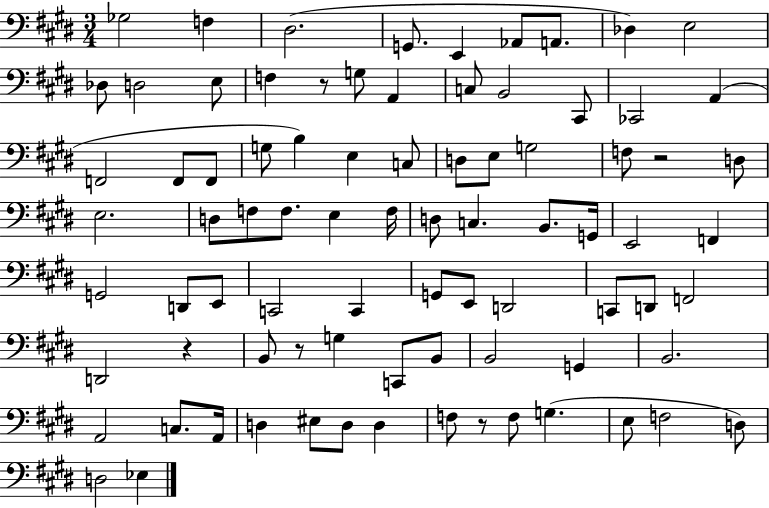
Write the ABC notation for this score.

X:1
T:
M:3/4
L:1/8
K:E clef=bass
_G,4 =F,2 | (D,6 | =G,,3/2 E,,2 _A,, =A,,3/2 | _D,2) E,4 |
_D, =D,4 E, | =F,2 z =G, A,,2 | =C, B,,4 ^C,, | _C,,4 (A,,2 |
=F,,4 =F,, =F,, | =G, B,2) E,2 =C, | =D, E, =G,4 | =F, z4 =D, |
E,6 | =D, =F, =F,3/2 E,2 =F,/2 | =D, =C,3 B,,3/2 =G,,/2 | E,,4 =F,,2 |
=G,,4 =D,, E,, | =C,,4 =C,,2 | =G,, E,, =D,,4 | =C,, =D,, =F,,4 |
=D,,4 z2 | B,, z =G,2 =C,, B,, | B,,4 =G,,2 | B,,6 |
A,,4 =C,3/2 A,,/2 | =D,2 ^E, =D, =D,2 | =F, z =F, (=G,3 | E, =F,4 =D,) |
=D,4 _E,2 |]